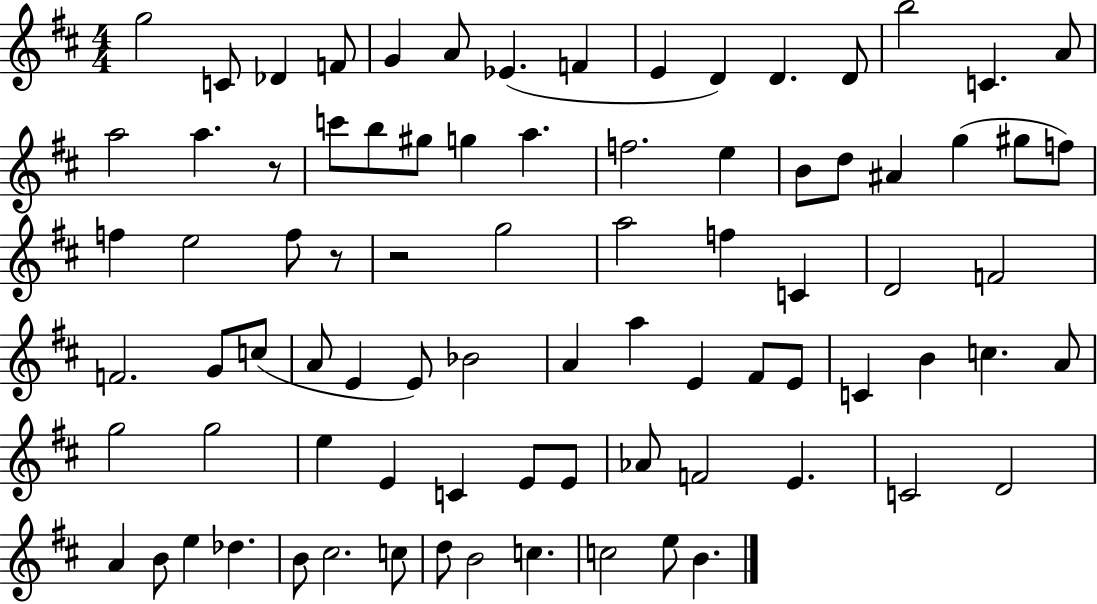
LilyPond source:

{
  \clef treble
  \numericTimeSignature
  \time 4/4
  \key d \major
  g''2 c'8 des'4 f'8 | g'4 a'8 ees'4.( f'4 | e'4 d'4) d'4. d'8 | b''2 c'4. a'8 | \break a''2 a''4. r8 | c'''8 b''8 gis''8 g''4 a''4. | f''2. e''4 | b'8 d''8 ais'4 g''4( gis''8 f''8) | \break f''4 e''2 f''8 r8 | r2 g''2 | a''2 f''4 c'4 | d'2 f'2 | \break f'2. g'8 c''8( | a'8 e'4 e'8) bes'2 | a'4 a''4 e'4 fis'8 e'8 | c'4 b'4 c''4. a'8 | \break g''2 g''2 | e''4 e'4 c'4 e'8 e'8 | aes'8 f'2 e'4. | c'2 d'2 | \break a'4 b'8 e''4 des''4. | b'8 cis''2. c''8 | d''8 b'2 c''4. | c''2 e''8 b'4. | \break \bar "|."
}